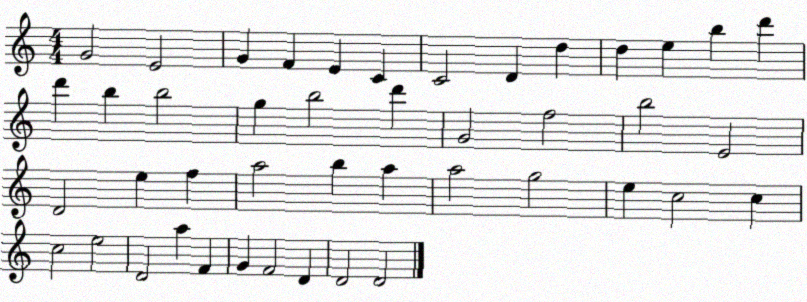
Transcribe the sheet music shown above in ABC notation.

X:1
T:
M:4/4
L:1/8
K:C
G4 E4 | G2 F2 E2 C2 | C4 D2 d2 | d2 e2 b2 d'2 |
d'2 b2 b4 | g2 b4 d'2 | G4 f4 | b4 E4 |
D4 e2 f2 | a4 b2 a2 | a4 g4 | e2 c4 c2 |
c4 e4 | D4 a2 F2 | G2 F4 D2 | D4 D4 |]